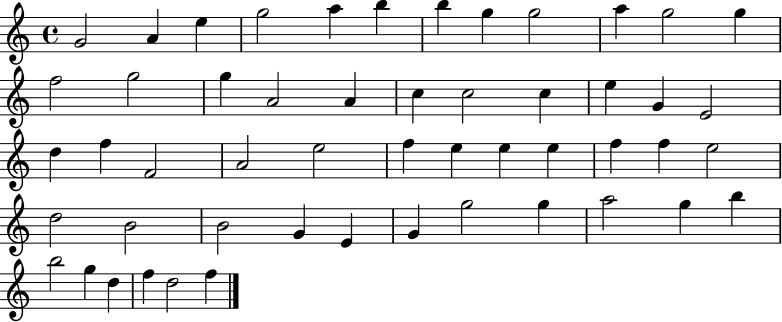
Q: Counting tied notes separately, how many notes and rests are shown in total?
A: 52